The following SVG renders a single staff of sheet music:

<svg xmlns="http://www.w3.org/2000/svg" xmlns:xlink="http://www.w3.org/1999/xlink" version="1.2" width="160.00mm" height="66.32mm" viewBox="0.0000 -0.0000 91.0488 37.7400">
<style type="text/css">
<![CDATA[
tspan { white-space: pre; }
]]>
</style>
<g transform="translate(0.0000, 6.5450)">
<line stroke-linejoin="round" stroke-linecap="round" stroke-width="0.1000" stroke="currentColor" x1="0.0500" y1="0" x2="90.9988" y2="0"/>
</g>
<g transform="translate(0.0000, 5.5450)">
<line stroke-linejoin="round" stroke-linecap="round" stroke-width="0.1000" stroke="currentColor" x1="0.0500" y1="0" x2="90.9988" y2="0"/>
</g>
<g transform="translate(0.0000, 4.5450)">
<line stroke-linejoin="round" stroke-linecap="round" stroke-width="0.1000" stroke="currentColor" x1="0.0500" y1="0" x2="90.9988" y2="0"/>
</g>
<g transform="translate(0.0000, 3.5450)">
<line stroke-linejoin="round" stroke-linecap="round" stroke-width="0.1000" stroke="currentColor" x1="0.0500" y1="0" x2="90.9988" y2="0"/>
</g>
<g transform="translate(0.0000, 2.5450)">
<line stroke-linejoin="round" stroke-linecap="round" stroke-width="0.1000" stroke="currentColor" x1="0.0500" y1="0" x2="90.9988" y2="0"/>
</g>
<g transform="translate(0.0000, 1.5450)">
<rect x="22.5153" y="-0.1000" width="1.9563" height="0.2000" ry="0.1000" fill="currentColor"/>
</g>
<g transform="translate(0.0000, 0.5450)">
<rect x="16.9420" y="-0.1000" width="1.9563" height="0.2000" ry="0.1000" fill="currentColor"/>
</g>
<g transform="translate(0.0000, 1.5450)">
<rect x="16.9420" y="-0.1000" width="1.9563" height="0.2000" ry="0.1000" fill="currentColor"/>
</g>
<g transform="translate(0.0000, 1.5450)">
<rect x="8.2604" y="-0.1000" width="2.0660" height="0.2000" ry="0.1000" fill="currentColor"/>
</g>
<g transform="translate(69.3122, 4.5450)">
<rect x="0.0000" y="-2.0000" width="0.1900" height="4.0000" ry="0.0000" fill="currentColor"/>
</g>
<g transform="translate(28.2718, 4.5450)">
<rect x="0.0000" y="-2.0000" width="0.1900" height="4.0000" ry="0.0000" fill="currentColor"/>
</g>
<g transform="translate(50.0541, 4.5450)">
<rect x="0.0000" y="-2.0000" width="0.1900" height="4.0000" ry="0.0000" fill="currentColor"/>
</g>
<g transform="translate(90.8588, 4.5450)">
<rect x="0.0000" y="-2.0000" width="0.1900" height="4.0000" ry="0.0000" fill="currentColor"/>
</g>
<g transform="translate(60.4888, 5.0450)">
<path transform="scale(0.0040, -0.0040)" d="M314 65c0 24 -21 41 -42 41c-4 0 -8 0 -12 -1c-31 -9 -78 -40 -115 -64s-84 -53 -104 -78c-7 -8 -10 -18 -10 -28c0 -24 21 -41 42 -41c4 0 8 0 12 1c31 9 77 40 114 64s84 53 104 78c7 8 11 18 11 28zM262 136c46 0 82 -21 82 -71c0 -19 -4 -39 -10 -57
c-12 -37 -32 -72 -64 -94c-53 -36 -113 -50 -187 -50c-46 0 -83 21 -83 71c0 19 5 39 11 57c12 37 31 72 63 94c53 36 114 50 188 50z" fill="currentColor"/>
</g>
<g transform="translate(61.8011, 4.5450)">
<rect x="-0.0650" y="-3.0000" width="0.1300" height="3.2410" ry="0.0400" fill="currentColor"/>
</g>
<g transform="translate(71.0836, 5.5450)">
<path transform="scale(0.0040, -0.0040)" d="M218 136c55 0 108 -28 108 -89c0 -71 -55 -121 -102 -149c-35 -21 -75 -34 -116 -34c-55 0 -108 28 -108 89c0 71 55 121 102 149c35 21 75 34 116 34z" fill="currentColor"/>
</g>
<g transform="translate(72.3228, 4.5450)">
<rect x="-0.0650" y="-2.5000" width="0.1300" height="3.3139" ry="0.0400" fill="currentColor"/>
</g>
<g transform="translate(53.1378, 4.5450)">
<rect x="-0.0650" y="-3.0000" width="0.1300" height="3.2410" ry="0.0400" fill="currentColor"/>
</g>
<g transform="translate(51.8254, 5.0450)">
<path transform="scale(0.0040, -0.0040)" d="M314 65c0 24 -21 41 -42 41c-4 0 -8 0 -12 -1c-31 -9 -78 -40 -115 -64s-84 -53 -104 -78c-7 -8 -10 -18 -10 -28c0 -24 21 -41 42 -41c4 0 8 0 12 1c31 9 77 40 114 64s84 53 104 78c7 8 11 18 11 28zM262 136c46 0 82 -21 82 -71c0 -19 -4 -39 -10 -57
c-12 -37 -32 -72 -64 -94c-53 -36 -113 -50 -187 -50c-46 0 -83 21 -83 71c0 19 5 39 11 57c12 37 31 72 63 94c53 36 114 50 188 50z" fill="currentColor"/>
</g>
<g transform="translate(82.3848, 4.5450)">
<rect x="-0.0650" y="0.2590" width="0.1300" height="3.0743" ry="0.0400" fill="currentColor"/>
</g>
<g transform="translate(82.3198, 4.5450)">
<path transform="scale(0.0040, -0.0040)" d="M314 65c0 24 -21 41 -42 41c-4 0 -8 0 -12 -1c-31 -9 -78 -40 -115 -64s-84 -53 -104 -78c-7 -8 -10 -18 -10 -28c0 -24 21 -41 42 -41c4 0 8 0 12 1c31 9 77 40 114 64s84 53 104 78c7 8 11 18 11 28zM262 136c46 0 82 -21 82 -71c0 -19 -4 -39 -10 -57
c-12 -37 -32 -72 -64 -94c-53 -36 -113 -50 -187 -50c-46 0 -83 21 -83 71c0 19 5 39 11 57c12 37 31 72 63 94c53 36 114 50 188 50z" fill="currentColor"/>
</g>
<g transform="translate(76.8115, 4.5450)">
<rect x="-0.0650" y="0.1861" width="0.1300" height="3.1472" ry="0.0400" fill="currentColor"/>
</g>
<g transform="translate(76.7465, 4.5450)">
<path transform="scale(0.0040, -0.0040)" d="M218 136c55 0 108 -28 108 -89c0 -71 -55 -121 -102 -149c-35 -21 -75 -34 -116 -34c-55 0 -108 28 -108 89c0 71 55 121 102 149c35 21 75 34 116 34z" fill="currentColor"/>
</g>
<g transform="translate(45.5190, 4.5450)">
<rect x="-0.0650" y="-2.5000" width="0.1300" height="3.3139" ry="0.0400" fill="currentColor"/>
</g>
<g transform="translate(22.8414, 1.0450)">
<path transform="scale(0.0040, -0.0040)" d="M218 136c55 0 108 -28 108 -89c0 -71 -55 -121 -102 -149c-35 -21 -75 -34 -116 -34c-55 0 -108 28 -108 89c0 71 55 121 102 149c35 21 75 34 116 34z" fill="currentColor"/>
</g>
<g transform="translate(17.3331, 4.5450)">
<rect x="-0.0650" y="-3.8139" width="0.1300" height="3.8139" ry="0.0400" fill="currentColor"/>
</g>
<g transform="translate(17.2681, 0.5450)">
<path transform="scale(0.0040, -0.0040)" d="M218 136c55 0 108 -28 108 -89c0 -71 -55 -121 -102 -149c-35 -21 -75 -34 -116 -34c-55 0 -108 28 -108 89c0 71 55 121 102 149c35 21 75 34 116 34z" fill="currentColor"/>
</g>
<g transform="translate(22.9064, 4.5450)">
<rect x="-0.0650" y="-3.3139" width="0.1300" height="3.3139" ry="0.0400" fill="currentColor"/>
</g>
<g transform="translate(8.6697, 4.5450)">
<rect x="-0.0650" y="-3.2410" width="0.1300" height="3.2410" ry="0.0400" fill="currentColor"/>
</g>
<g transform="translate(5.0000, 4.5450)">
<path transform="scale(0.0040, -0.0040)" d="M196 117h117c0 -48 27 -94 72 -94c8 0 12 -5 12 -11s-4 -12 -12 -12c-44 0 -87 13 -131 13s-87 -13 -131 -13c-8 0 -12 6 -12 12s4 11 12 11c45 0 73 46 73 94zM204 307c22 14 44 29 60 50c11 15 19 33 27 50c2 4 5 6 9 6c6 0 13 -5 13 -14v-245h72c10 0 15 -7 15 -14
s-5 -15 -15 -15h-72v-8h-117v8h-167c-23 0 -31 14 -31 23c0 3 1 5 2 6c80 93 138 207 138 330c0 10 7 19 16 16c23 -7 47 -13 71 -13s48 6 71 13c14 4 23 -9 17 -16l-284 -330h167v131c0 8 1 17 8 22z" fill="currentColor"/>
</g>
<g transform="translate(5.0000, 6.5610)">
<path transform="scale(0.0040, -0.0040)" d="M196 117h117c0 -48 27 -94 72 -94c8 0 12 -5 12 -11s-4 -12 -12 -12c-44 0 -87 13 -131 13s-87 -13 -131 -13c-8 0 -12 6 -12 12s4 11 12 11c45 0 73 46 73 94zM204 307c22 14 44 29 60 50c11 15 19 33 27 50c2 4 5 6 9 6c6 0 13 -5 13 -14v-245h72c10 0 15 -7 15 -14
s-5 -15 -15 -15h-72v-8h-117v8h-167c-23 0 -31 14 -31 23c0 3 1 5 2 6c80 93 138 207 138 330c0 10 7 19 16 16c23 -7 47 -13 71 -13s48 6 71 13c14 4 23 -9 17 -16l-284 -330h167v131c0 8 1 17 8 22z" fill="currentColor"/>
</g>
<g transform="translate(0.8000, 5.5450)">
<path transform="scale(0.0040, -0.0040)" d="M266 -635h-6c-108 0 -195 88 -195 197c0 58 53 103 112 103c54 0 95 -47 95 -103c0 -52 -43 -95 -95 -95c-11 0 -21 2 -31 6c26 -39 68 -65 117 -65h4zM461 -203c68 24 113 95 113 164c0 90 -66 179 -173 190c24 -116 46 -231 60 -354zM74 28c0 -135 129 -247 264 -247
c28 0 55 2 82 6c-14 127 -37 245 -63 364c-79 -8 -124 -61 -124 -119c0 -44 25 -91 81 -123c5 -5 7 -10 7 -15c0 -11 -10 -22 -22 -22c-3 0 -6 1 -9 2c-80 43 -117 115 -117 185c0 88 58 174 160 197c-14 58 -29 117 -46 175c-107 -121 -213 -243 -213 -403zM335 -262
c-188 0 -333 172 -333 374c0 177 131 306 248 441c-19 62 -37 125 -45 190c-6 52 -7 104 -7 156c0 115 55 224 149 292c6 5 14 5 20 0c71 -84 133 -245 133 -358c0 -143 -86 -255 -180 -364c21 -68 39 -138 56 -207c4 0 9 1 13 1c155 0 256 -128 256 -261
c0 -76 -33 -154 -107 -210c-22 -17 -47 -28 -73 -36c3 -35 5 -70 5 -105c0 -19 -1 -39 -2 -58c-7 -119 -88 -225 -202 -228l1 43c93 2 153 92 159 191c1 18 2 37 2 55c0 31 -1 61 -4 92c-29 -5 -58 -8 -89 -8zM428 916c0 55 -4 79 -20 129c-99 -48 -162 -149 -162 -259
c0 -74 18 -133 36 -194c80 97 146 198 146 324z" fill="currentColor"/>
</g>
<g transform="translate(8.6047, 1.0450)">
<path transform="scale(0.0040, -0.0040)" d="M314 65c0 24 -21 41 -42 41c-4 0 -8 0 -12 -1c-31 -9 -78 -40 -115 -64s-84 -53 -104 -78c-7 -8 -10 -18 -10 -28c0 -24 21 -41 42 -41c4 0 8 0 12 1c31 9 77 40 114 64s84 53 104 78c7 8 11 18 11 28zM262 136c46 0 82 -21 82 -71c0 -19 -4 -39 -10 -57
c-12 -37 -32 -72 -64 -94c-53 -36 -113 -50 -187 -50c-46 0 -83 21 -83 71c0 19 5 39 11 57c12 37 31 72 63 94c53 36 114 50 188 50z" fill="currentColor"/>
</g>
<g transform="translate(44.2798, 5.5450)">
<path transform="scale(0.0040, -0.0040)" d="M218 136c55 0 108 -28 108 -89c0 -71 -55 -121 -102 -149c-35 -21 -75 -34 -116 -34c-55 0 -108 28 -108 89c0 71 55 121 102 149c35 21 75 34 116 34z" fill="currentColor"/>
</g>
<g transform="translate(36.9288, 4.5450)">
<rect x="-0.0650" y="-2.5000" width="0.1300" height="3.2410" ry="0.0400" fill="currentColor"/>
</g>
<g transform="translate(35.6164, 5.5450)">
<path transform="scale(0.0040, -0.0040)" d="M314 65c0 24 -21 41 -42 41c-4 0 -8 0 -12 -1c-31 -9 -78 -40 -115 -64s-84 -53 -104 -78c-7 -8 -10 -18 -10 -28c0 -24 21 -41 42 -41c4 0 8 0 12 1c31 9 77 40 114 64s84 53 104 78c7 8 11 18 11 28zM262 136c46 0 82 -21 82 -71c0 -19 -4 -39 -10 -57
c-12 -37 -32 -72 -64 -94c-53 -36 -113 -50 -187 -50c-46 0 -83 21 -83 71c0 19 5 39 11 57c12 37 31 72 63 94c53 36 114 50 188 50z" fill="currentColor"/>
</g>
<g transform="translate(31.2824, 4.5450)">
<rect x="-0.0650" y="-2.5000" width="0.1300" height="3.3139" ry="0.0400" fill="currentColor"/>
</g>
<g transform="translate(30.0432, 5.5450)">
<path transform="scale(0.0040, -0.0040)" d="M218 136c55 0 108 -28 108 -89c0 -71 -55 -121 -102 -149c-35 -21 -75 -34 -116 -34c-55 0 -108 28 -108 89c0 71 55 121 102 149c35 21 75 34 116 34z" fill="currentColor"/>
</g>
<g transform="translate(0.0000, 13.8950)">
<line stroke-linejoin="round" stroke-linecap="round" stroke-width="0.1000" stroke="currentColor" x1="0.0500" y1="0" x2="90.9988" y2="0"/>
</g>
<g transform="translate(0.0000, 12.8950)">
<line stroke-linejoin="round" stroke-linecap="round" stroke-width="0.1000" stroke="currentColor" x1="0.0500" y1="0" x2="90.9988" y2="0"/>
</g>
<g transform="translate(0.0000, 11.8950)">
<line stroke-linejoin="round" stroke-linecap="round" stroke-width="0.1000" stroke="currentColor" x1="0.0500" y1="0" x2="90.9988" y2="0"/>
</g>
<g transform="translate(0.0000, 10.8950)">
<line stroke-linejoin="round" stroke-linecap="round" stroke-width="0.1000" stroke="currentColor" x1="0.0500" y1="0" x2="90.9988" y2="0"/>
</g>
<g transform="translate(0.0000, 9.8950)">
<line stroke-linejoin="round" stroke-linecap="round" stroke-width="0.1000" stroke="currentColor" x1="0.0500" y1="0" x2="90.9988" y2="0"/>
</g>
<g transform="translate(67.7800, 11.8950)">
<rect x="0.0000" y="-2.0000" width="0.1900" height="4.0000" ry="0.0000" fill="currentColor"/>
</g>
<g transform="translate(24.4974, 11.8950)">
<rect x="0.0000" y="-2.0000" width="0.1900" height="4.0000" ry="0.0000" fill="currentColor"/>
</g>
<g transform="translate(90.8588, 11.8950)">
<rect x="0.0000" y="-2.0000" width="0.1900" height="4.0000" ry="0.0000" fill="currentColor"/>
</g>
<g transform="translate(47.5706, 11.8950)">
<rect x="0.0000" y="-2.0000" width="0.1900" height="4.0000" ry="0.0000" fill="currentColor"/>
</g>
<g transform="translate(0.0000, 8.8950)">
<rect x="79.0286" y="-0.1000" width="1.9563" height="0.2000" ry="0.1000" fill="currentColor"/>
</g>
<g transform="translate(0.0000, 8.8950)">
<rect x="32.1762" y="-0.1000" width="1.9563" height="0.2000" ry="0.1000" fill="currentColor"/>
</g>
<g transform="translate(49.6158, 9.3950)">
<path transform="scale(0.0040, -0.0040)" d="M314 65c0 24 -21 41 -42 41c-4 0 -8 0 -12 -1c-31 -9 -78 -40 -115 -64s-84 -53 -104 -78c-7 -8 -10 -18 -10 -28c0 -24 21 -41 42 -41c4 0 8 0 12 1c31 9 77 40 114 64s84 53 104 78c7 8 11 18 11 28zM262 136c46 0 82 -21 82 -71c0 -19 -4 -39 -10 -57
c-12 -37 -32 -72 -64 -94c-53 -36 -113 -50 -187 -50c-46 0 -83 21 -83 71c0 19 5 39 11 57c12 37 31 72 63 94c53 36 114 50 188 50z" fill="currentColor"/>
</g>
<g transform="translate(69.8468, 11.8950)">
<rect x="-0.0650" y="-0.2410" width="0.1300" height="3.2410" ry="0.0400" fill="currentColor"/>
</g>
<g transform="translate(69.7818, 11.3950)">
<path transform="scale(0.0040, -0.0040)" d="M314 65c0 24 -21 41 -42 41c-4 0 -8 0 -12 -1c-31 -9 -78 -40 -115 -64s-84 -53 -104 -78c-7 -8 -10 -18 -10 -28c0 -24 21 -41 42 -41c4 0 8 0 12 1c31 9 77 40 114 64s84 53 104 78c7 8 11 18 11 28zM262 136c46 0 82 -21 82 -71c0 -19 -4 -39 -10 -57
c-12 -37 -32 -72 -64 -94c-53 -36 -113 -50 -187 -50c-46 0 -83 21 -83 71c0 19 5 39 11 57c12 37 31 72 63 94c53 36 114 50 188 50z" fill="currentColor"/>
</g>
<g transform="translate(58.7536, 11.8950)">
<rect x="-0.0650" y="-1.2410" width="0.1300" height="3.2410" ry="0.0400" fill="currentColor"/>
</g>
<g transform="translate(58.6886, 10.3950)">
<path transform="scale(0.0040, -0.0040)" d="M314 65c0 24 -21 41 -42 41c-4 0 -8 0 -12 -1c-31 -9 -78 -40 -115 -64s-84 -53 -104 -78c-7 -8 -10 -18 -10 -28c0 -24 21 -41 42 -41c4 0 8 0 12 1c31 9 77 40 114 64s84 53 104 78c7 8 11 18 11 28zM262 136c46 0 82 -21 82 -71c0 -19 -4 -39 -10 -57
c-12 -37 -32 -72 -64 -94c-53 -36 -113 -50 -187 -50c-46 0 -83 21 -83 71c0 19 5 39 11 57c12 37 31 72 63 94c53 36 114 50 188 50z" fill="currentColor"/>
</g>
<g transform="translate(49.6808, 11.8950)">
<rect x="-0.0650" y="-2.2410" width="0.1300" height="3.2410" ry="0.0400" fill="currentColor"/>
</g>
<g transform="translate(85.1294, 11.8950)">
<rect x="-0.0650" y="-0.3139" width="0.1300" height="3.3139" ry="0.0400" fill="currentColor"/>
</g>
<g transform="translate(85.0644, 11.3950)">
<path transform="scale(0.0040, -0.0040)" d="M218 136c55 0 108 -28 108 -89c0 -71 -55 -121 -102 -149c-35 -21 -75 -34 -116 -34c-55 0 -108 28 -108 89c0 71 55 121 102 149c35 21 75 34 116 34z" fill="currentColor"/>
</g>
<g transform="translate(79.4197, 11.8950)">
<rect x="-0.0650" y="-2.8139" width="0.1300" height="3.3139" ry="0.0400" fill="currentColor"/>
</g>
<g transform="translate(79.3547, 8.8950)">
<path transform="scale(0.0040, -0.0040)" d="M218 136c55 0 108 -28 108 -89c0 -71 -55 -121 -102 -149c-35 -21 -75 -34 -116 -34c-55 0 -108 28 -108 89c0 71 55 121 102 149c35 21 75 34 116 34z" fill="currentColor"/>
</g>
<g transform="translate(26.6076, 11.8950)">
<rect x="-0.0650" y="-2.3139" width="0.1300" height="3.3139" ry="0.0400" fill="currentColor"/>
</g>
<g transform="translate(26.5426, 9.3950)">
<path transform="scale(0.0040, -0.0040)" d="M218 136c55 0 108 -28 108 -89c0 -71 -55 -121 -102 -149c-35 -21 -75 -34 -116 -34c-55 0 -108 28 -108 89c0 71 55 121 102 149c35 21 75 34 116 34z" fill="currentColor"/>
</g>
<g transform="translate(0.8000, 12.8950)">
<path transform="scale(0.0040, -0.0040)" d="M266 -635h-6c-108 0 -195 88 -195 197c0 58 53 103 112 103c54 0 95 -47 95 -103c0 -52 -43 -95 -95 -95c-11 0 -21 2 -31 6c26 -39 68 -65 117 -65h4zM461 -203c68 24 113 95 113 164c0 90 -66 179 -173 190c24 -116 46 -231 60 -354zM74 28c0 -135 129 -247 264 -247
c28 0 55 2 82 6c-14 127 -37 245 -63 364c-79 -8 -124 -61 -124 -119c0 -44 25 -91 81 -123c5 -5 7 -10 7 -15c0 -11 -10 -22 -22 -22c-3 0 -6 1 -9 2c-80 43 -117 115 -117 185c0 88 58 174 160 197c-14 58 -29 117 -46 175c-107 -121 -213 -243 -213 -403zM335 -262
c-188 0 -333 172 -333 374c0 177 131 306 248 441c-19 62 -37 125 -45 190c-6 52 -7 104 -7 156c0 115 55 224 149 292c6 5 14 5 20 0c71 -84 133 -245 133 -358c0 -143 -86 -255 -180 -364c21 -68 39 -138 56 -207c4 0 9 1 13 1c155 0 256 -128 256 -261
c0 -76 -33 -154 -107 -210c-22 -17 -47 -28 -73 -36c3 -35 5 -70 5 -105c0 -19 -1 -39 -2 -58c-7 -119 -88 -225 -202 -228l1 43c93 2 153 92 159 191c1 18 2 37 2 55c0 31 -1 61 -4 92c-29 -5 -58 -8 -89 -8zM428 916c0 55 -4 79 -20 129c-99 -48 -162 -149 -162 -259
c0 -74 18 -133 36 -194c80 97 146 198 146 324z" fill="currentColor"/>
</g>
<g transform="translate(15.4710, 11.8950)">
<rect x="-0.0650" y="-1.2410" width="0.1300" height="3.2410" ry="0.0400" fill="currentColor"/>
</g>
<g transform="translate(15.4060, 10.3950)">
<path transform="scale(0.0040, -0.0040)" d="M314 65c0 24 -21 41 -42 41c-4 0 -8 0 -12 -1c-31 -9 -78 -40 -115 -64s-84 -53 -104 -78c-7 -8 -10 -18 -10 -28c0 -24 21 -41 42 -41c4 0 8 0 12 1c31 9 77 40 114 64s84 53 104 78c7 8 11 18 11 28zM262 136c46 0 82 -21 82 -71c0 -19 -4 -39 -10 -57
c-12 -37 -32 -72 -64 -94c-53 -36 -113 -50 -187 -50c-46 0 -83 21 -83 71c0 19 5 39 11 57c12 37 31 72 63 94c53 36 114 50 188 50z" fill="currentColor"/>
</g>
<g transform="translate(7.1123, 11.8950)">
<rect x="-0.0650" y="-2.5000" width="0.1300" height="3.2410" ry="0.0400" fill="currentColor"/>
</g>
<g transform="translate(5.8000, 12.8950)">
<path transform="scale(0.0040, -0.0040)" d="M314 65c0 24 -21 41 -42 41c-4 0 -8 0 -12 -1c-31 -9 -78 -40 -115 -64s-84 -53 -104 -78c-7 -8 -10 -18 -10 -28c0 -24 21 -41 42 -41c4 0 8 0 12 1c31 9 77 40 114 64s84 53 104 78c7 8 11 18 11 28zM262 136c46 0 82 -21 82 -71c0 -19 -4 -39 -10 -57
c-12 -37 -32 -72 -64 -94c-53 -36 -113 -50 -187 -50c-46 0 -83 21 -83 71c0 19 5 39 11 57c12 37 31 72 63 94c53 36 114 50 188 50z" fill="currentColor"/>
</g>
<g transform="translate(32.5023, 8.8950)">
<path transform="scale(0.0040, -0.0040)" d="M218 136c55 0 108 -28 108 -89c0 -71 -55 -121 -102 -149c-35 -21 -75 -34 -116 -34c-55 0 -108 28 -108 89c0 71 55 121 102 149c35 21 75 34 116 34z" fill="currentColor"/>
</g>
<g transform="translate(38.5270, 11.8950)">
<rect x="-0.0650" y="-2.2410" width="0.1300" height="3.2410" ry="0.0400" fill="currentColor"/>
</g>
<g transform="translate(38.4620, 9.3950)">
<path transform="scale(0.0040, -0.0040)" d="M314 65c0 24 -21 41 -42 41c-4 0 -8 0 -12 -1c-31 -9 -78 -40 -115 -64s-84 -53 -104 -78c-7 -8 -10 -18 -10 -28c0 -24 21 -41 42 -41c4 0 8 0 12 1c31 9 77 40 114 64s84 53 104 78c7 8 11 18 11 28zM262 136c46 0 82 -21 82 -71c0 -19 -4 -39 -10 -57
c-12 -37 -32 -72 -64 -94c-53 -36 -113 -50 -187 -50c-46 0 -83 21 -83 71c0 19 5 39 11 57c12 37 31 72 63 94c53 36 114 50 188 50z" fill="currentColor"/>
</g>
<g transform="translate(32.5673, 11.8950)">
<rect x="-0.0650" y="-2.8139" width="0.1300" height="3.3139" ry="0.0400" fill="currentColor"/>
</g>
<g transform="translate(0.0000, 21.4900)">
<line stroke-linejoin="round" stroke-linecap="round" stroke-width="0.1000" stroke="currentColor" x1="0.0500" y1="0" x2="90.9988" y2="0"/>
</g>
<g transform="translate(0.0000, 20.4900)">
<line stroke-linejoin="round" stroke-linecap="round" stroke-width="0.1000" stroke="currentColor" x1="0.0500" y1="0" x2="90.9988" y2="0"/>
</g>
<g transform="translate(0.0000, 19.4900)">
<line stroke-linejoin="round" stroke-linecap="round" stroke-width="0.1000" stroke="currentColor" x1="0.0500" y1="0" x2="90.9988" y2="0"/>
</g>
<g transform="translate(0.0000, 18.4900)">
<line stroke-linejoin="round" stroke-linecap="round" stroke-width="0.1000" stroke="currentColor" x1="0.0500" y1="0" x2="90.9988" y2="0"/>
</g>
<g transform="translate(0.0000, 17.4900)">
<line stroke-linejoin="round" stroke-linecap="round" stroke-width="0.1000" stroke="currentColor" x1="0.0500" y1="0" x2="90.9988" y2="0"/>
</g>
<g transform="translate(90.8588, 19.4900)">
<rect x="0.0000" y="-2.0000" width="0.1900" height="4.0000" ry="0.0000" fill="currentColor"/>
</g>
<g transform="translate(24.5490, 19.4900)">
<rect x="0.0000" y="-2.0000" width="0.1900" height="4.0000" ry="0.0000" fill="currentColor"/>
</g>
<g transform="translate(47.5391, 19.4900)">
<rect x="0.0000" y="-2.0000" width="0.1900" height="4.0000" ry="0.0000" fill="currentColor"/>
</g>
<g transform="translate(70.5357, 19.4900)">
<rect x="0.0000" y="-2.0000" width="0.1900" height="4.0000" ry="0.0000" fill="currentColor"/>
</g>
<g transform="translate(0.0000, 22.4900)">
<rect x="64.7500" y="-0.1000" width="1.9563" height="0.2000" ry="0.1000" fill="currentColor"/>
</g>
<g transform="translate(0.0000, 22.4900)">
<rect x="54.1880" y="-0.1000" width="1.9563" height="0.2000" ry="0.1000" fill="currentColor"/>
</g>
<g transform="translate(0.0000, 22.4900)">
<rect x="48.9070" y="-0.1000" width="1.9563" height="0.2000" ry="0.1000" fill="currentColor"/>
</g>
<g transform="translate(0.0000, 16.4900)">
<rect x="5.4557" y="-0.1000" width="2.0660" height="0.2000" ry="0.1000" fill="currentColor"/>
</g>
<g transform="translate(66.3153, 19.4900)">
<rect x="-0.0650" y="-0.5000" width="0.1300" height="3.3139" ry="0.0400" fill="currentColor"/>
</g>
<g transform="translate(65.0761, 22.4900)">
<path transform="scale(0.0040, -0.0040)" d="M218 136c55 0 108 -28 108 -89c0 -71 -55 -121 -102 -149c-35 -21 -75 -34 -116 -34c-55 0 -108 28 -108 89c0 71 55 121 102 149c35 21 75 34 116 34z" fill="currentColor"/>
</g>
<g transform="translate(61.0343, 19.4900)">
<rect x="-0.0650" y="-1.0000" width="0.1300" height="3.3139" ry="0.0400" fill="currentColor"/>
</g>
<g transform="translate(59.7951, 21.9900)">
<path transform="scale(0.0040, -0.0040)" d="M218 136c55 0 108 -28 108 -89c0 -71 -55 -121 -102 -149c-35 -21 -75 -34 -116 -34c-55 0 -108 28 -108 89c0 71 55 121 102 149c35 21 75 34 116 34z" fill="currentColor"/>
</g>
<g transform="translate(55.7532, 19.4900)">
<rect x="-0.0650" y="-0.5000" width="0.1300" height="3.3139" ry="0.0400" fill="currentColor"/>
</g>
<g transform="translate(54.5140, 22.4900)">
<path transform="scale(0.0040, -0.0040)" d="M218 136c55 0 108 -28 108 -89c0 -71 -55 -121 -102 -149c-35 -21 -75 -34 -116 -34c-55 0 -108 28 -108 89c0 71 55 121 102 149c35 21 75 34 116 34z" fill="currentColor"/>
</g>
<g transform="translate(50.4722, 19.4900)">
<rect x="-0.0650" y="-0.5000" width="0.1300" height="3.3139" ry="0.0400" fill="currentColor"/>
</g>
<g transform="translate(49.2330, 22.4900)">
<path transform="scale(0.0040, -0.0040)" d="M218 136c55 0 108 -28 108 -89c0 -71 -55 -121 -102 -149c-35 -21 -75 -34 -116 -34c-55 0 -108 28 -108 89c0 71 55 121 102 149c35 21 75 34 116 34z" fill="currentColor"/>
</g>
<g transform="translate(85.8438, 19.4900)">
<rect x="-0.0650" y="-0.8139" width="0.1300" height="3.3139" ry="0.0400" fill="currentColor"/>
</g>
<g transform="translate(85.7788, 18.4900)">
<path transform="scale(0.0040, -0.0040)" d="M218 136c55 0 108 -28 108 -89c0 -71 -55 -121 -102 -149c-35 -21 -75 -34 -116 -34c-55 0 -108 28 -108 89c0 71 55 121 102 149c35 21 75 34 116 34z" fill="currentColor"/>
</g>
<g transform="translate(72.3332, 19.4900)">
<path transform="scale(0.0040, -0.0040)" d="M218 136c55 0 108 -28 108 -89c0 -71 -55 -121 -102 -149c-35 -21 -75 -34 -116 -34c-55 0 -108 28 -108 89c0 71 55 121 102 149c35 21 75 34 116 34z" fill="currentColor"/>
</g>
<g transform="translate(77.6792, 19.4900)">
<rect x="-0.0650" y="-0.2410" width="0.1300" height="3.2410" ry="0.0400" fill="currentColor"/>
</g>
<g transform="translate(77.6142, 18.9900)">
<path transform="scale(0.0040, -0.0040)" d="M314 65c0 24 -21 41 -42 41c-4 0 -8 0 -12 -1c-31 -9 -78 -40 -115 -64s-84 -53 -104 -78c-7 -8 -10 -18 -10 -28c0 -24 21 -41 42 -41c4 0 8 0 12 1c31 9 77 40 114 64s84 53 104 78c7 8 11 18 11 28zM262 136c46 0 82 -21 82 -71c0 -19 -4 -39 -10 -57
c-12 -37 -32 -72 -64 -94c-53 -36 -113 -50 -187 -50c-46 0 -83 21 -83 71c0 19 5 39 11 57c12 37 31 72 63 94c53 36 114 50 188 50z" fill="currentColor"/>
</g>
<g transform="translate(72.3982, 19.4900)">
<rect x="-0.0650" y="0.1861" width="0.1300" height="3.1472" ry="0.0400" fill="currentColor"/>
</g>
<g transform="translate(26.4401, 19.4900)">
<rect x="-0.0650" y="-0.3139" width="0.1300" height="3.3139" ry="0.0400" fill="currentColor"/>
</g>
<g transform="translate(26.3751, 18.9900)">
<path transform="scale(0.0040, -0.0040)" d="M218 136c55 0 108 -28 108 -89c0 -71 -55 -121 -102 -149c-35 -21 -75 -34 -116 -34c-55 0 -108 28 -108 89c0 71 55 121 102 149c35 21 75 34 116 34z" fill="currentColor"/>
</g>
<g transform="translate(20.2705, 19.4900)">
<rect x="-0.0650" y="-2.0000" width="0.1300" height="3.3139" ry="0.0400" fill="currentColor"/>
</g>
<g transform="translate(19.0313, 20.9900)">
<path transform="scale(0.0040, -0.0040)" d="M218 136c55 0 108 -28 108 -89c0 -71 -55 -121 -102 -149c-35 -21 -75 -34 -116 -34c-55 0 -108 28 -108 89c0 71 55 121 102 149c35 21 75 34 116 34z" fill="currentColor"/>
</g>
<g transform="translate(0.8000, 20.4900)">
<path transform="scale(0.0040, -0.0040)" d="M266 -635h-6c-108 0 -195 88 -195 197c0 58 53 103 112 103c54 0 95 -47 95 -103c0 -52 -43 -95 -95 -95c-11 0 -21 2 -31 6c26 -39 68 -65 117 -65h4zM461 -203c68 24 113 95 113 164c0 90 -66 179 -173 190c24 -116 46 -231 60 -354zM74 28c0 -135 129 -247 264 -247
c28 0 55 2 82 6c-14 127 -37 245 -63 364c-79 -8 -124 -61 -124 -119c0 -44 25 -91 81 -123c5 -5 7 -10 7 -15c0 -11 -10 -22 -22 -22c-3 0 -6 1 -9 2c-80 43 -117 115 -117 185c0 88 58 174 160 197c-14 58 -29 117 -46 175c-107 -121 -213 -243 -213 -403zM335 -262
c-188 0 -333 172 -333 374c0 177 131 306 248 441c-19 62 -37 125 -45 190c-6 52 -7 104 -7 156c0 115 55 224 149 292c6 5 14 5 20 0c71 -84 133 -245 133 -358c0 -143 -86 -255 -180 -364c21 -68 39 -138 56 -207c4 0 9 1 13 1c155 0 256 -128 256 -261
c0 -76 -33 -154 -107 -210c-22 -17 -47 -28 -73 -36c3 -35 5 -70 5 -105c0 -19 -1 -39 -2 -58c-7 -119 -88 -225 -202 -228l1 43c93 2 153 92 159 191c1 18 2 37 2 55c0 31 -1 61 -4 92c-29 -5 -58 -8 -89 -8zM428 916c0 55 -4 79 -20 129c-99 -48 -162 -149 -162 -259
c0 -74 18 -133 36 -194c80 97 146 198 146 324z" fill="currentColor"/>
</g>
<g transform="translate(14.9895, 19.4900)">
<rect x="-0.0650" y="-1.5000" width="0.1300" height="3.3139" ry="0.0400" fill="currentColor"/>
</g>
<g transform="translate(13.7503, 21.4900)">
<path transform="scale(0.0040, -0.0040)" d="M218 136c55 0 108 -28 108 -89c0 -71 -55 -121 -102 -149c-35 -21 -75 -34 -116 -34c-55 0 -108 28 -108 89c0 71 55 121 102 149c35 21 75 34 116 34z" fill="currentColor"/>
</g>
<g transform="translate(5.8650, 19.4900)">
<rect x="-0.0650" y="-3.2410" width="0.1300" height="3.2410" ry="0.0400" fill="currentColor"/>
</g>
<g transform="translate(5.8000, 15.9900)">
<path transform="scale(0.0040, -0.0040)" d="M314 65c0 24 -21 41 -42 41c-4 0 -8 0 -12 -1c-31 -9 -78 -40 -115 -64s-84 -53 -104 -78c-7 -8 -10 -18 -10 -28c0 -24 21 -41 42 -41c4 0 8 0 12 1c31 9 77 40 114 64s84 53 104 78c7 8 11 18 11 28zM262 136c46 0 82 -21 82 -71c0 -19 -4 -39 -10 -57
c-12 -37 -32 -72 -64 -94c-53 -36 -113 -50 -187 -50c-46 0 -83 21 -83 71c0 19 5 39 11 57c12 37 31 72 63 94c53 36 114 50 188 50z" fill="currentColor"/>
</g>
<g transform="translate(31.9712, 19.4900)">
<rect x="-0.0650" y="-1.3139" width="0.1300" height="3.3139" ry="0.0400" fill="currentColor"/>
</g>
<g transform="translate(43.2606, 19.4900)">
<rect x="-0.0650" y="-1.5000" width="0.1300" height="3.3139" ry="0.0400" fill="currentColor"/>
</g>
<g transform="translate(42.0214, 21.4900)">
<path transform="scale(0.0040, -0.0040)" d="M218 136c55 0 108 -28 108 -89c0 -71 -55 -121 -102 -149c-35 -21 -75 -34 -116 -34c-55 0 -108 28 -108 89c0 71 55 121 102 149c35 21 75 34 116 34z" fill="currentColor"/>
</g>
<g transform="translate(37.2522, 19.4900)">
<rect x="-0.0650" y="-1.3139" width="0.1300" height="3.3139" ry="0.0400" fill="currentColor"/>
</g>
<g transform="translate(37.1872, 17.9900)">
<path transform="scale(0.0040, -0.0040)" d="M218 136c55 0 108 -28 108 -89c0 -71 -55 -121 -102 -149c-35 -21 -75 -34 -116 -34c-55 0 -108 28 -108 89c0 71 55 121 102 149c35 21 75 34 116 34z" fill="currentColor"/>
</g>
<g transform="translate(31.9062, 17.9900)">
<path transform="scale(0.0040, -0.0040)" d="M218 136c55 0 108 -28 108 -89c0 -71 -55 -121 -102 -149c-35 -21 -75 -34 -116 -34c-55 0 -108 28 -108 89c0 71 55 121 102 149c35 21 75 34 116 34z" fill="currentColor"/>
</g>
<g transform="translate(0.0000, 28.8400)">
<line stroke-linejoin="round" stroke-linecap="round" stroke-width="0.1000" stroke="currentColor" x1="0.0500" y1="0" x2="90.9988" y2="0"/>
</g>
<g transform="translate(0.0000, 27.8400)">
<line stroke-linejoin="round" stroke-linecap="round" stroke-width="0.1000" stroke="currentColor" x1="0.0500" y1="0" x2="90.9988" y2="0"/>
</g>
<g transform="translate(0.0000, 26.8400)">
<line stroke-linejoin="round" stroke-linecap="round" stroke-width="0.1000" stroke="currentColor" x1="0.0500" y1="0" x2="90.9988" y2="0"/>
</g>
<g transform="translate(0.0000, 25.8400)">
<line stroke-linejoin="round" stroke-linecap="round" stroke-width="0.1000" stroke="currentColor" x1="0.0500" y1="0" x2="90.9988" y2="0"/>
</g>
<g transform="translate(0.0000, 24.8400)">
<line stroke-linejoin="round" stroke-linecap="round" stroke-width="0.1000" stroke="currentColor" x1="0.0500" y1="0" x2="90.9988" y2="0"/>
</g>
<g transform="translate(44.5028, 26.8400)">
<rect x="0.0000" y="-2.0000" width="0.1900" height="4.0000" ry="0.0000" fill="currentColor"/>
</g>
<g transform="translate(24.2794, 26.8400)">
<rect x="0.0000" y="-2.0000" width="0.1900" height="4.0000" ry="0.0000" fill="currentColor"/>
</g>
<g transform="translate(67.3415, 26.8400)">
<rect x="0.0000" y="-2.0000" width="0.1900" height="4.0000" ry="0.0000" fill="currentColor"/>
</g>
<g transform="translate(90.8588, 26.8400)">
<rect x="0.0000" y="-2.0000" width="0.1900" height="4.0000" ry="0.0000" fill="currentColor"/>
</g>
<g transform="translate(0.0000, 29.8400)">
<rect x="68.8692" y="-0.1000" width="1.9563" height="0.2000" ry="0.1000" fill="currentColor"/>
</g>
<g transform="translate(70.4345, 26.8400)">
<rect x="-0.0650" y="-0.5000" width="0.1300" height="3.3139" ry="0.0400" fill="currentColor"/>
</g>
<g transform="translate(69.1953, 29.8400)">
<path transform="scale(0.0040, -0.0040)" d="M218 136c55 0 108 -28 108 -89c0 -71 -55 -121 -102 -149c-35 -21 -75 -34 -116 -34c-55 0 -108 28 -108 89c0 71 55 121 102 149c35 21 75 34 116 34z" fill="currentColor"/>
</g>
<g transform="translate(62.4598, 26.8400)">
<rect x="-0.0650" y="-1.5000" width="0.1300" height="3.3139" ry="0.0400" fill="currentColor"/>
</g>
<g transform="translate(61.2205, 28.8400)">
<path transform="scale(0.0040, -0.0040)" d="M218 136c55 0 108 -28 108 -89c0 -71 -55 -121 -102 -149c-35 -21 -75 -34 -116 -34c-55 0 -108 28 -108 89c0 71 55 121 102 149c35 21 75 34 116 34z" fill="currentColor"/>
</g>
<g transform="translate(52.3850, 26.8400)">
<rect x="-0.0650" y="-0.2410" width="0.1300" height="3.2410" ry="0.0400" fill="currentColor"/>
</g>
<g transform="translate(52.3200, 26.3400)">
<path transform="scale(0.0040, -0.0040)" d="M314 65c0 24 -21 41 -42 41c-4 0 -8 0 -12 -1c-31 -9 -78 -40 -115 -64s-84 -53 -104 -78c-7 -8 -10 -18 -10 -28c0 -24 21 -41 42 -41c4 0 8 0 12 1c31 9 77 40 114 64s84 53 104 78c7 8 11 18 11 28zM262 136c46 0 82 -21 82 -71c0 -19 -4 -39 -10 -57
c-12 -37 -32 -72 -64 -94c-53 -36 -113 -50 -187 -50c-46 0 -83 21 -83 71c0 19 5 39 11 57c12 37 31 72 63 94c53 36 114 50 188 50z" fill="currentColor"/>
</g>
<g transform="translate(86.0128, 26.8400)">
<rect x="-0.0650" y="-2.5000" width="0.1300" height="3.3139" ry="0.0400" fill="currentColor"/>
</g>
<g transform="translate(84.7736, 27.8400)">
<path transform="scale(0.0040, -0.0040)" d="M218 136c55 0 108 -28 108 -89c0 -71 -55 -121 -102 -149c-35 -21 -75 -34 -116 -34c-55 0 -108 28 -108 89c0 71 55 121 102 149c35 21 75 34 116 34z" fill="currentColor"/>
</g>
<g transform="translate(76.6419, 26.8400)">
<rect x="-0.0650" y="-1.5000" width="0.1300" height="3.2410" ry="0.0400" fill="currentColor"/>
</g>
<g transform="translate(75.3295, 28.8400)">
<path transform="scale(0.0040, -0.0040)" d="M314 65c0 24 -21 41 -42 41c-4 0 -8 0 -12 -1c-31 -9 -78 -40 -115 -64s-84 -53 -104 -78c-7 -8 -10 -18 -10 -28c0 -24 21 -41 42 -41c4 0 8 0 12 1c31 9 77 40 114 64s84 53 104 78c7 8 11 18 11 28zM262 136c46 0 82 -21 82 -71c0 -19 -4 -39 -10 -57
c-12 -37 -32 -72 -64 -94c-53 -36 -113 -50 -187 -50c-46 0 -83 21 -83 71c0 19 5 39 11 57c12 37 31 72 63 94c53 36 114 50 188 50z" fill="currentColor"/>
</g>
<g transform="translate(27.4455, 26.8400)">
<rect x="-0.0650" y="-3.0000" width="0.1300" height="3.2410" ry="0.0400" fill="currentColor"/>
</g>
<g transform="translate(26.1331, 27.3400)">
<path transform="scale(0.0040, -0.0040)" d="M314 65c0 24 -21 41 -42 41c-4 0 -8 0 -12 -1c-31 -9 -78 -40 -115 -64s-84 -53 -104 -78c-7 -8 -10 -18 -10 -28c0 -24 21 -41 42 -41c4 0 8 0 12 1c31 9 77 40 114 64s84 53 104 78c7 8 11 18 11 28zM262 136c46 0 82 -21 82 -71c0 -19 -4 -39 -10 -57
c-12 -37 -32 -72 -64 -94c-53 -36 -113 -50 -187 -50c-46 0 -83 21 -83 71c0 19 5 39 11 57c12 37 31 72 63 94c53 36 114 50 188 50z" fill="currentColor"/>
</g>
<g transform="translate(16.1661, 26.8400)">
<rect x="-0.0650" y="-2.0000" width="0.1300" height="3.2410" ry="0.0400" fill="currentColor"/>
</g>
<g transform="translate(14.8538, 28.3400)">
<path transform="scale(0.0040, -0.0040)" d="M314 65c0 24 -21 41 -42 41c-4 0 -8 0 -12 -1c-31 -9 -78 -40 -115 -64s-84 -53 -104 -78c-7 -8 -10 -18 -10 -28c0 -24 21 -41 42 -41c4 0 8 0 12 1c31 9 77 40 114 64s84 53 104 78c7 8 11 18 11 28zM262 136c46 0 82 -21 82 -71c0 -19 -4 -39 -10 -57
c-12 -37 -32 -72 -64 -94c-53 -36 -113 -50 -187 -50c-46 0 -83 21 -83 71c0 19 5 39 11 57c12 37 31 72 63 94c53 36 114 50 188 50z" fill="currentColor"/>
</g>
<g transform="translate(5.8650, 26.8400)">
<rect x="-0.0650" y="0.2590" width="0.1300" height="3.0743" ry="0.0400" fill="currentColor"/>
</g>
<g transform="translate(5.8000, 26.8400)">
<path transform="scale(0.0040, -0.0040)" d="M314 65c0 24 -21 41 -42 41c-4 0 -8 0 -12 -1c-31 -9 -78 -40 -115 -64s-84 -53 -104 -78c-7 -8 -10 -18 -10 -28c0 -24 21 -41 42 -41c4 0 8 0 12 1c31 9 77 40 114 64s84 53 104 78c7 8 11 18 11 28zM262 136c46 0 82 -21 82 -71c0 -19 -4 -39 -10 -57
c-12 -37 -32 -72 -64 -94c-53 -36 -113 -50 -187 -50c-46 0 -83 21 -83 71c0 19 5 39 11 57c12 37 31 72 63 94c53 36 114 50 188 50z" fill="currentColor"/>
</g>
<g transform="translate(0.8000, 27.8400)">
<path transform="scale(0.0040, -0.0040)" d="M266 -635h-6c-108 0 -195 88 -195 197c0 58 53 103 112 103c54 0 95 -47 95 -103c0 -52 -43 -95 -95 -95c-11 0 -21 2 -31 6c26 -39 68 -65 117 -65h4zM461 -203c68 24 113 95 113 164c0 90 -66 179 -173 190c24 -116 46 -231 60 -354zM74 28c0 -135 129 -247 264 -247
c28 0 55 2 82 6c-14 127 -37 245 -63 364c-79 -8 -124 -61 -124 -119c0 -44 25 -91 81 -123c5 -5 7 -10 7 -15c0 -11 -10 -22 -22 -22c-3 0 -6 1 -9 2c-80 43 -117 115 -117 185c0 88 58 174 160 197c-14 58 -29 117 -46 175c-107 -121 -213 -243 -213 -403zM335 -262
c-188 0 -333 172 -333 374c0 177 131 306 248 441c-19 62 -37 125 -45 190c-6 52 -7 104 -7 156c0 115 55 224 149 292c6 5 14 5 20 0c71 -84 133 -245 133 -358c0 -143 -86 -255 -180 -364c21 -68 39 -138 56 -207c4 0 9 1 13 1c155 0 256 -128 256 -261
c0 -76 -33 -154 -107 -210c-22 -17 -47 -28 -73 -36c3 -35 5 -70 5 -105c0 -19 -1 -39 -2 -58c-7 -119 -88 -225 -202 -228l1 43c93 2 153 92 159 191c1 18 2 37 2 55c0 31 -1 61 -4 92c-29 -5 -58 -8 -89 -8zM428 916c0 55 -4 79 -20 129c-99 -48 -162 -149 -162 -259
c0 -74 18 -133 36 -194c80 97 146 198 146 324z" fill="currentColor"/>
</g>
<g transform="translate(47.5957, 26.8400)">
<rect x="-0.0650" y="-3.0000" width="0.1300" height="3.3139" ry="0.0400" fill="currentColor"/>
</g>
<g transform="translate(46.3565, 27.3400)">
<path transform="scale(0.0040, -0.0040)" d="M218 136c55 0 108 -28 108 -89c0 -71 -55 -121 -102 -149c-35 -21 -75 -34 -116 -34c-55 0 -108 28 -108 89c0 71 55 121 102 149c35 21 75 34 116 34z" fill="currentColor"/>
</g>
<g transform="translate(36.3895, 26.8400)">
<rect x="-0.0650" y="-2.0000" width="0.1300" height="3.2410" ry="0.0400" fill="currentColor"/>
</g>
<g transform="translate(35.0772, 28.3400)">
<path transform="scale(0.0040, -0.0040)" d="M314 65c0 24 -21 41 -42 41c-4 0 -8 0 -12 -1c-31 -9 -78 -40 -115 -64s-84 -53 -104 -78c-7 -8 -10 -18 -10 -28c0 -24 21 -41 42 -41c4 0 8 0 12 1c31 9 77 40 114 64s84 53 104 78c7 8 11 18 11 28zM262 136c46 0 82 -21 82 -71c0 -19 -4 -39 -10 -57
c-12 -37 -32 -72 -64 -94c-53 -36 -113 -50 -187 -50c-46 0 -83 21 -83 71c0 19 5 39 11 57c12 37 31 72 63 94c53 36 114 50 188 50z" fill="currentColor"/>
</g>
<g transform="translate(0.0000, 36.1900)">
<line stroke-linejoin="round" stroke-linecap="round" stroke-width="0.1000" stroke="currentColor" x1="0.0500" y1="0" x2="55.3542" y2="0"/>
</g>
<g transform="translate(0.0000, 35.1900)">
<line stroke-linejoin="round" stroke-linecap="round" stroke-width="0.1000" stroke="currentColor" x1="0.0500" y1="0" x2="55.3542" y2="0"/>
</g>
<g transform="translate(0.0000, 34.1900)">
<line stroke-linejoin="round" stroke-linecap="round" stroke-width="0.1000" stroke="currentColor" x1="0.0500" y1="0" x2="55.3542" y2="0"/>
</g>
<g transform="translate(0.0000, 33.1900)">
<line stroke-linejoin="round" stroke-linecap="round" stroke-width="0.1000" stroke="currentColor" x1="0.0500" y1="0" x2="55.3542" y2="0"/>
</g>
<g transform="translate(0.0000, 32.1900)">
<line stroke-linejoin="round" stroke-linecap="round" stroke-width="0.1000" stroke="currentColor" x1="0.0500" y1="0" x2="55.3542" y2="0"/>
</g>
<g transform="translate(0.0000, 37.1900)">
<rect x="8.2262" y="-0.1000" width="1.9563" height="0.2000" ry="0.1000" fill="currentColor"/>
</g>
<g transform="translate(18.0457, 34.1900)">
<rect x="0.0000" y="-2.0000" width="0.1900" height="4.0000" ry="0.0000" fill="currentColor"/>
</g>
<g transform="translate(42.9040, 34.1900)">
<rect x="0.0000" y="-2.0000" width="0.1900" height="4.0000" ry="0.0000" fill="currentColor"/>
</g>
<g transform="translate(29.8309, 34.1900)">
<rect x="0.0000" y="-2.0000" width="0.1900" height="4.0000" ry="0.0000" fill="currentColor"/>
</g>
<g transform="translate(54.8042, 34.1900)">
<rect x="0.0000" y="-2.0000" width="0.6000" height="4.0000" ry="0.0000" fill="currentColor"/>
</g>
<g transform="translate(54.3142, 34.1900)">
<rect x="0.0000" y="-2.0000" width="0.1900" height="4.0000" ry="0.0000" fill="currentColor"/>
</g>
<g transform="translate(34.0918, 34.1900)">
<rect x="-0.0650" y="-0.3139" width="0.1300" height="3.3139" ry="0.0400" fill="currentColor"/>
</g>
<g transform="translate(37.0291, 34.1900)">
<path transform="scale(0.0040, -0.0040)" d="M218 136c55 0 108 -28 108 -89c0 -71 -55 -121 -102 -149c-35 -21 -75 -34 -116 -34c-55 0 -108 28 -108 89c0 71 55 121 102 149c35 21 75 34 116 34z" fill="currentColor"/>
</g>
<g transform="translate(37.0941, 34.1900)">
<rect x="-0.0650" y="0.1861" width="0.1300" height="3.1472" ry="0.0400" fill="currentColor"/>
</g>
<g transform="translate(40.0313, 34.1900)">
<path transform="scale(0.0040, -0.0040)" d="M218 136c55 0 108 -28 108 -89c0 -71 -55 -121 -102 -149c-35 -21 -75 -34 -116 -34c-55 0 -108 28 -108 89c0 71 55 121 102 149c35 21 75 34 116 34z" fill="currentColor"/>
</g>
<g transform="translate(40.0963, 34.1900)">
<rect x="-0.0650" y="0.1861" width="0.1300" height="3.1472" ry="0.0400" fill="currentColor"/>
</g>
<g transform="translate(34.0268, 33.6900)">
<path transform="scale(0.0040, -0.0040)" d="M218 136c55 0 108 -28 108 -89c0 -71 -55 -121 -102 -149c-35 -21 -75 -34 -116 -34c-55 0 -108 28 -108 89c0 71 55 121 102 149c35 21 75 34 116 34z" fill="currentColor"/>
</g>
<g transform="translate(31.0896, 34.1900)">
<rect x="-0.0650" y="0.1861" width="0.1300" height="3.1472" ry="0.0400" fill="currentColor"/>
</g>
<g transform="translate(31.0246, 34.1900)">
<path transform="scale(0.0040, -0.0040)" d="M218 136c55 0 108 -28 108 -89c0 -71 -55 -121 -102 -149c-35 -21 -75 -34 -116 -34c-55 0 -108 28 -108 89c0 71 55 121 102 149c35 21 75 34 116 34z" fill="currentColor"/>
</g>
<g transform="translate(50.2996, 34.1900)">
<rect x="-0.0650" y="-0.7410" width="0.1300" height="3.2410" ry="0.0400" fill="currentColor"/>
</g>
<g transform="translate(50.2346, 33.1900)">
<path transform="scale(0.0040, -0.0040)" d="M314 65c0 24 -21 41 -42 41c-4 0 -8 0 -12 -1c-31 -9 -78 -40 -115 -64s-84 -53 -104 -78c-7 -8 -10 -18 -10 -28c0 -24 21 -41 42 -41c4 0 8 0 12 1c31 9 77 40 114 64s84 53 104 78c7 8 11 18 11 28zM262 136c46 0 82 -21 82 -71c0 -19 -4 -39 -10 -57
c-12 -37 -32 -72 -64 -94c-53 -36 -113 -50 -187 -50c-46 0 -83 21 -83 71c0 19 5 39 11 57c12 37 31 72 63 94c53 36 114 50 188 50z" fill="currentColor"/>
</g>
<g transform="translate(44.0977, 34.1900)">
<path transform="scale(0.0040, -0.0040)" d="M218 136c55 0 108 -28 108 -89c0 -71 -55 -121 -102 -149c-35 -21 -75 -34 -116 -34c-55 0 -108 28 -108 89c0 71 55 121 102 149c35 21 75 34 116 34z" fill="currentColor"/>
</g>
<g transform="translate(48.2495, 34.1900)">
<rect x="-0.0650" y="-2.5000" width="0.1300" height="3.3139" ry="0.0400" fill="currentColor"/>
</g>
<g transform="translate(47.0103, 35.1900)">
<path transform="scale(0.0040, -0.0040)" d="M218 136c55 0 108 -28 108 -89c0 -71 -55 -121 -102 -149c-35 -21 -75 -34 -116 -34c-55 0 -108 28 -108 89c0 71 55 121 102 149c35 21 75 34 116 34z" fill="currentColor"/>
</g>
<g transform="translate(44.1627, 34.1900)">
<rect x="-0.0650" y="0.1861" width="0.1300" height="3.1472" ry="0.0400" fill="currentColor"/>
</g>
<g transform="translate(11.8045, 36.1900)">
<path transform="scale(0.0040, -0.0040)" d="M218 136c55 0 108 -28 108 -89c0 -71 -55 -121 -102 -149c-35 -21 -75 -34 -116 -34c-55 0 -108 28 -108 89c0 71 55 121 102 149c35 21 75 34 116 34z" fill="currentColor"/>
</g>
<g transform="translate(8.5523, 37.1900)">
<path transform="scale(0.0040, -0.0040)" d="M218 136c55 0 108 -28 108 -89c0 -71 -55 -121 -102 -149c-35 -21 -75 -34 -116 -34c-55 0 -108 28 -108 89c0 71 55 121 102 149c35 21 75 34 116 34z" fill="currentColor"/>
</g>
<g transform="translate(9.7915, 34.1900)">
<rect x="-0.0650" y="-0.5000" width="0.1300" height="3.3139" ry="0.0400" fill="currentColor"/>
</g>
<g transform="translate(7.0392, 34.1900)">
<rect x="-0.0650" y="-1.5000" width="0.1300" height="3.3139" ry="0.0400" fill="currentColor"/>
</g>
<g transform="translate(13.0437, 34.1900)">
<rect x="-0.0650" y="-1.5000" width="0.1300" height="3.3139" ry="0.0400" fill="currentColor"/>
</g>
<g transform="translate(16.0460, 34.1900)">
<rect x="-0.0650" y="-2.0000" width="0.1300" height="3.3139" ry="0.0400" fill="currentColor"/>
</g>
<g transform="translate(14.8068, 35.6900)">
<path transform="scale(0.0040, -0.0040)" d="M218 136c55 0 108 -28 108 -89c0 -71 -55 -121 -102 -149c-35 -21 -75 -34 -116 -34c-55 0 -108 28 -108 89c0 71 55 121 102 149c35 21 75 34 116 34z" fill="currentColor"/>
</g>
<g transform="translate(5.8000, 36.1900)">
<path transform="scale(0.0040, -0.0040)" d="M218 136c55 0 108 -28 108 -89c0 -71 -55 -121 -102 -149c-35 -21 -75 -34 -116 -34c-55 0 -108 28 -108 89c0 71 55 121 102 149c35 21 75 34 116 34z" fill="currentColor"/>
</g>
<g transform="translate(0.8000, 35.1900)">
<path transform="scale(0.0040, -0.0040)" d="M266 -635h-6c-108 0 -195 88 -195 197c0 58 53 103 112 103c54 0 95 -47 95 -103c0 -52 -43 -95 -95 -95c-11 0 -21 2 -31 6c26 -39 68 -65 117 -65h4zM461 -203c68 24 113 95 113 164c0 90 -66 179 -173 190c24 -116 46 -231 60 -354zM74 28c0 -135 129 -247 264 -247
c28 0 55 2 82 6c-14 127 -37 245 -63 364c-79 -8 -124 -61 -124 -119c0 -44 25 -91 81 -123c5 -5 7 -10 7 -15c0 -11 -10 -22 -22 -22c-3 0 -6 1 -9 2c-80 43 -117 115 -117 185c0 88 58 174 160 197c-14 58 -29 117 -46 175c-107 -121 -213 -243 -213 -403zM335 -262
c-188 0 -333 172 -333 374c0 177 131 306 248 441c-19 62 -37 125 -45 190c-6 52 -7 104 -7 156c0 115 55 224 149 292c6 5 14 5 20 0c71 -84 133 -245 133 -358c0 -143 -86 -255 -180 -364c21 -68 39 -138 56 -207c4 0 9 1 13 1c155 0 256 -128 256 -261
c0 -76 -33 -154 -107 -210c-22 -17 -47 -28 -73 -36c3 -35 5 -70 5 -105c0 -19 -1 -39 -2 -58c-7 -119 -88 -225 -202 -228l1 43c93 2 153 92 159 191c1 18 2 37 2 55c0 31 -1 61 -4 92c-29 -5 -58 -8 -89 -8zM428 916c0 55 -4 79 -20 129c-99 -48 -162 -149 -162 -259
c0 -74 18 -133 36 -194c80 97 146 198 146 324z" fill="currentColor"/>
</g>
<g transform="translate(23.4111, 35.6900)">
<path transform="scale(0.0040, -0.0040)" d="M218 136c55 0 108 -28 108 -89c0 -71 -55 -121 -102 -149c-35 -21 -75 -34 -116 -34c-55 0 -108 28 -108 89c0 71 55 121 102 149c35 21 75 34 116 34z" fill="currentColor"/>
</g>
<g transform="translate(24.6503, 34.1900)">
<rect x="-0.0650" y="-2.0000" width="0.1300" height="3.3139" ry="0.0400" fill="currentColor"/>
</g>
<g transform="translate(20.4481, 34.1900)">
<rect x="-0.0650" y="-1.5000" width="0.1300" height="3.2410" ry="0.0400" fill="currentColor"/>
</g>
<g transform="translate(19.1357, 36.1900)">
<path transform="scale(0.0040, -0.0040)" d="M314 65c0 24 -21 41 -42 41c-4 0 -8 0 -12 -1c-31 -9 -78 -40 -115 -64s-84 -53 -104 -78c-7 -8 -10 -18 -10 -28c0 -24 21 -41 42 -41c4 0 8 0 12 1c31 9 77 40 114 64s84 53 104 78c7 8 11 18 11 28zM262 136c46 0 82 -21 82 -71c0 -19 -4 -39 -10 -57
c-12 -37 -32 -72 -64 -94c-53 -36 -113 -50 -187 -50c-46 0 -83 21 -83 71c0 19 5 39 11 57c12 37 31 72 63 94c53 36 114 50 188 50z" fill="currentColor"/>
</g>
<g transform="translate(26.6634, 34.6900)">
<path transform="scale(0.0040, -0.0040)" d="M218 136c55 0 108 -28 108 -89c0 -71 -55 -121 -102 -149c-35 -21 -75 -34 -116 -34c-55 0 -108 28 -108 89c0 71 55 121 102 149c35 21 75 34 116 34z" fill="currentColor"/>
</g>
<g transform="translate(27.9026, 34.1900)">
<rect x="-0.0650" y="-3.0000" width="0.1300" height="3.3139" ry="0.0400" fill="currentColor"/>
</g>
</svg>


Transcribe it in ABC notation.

X:1
T:
M:4/4
L:1/8
K:C
b4 c'2 b2 | G2 G4 G2 | A4 A4 | G2 B2 B4 |
G4 e4 | g2 a2 g4 | g4 e4 | c4 a2 c2 |
b4 E2 F2 | c2 e2 e2 E2 | C2 C2 D2 C2 | B2 c4 d2 |
B4 F4 | A4 F4 | A2 c4 E2 | C2 E4 G2 |
E2 C2 E2 F2 | E4 F2 A2 | B2 c2 B2 B2 | B2 G2 d4 |]